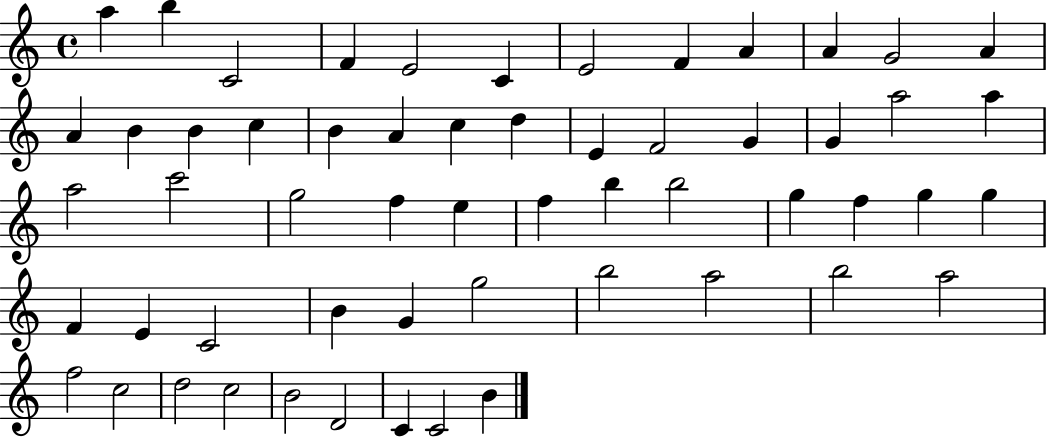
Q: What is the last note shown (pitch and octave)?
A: B4